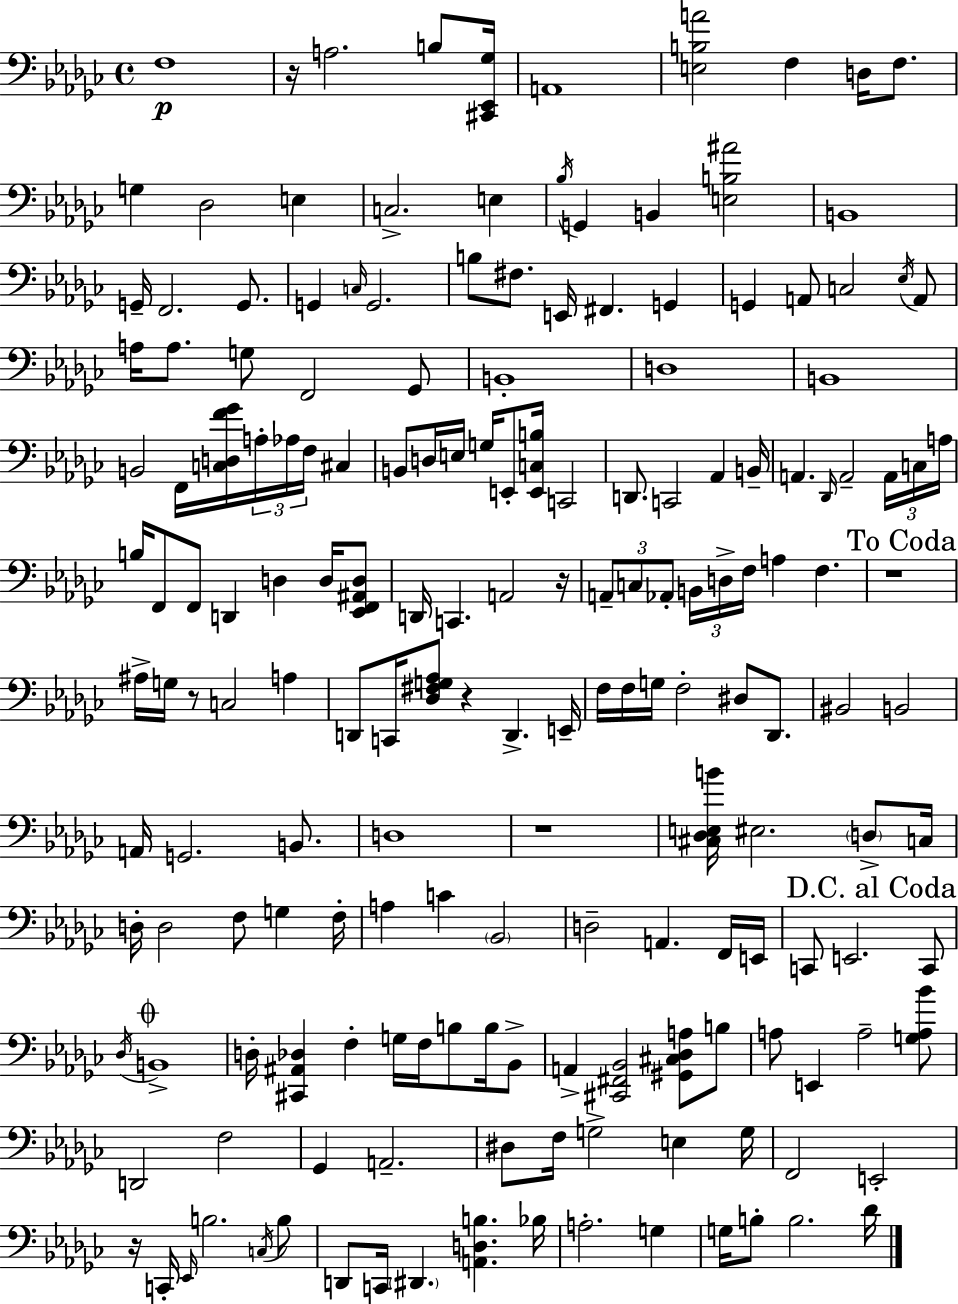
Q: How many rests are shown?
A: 7